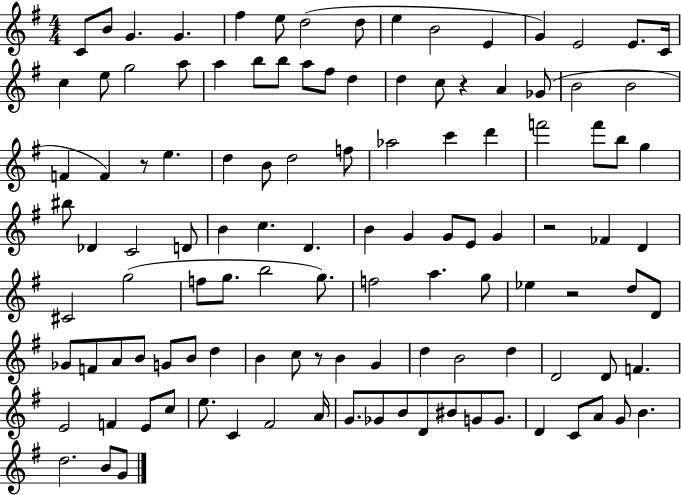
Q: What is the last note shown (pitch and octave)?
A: G4